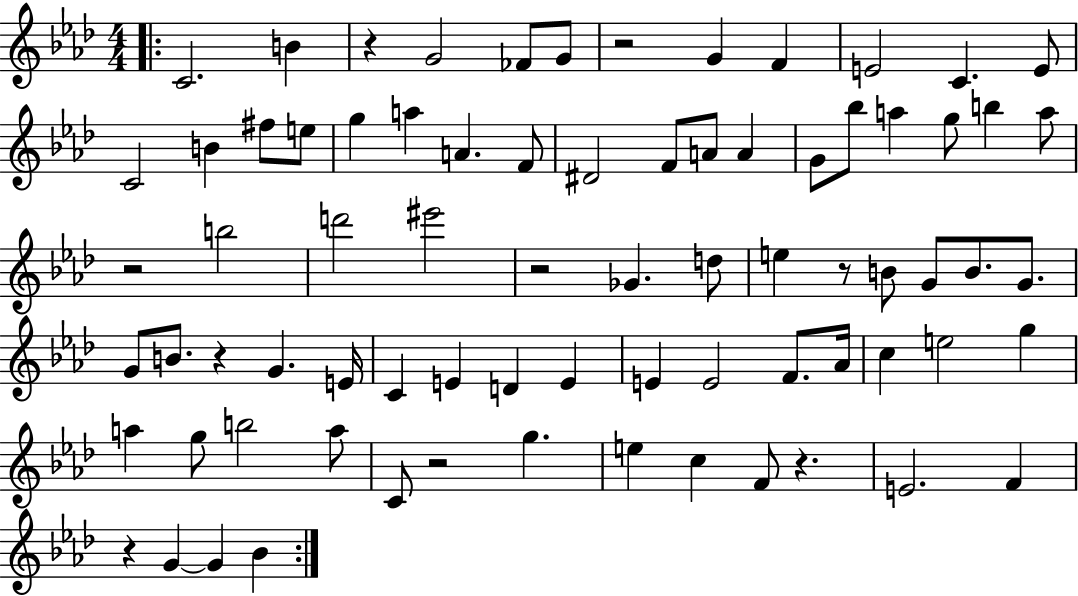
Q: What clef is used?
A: treble